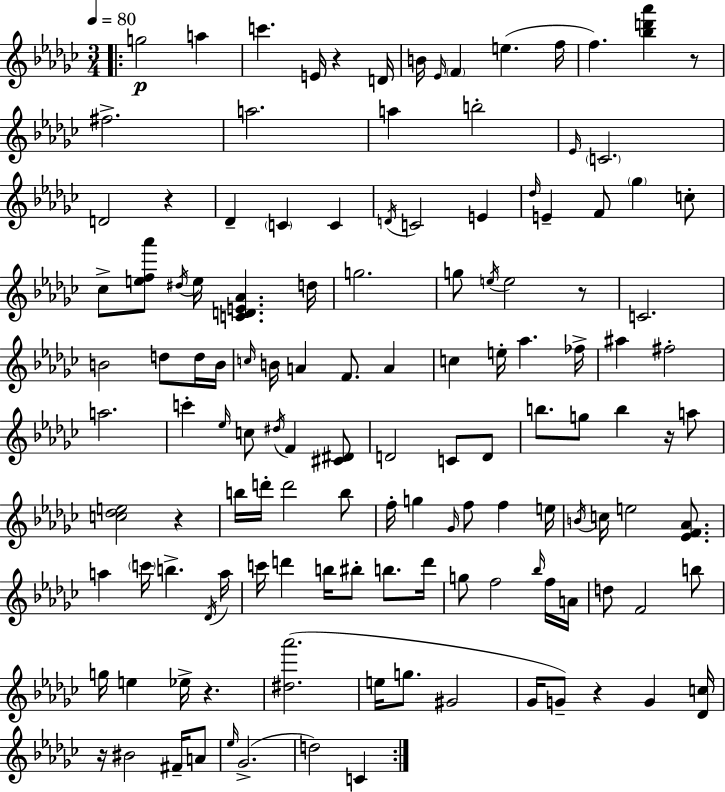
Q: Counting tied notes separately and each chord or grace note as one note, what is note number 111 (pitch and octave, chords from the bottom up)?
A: G#4